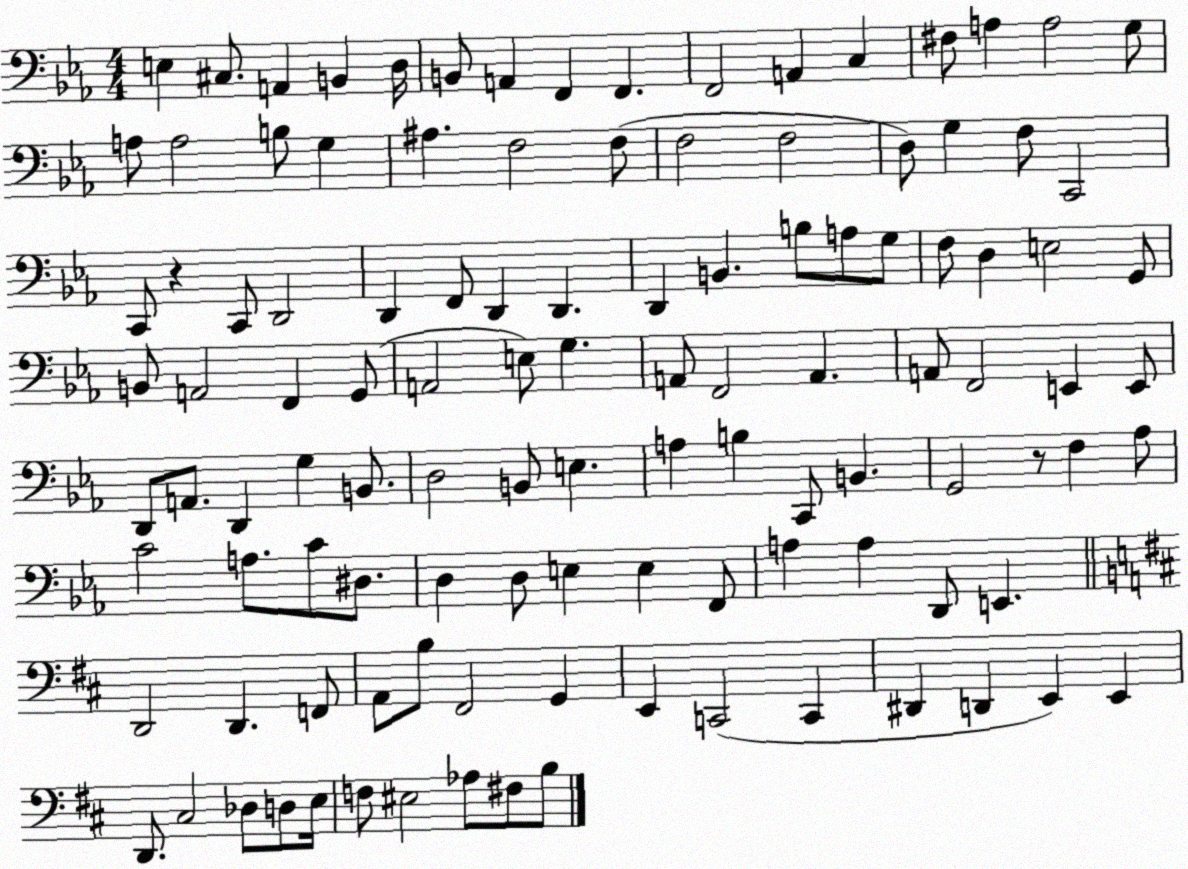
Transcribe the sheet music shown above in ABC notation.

X:1
T:
M:4/4
L:1/8
K:Eb clef=bass
=E,2 ^C,3/2 =A,,2 =B,,2 D,/2 | =B,, =A,,2 F,,2 F,,3 | F,,4 =A,,2 C,2 | ^F, =A,2 =A,4 G, |
=A, =A,4 =B, G,2 | ^A,3 F,4 (F, | F,4 F,4 | D,) G,2 F, C,,4 |
C,, z2 C,, D,,4 | D,,2 F,, D,,2 D,,3 | D,,2 =B,,3 =B, =A, G, | F, D,2 =E,4 G,, |
=B,, =A,,4 F,,2 (G,, | =A,,4 =E,) G,3 | =A,, F,,4 =A,,3 | =A,, F,,4 =E,,2 =E,, |
D,, =A,,3/2 D,,2 G,2 =B,,3/2 | D,4 =B,, =E,3 | =A,2 =B,2 C,, =B,,3 | G,,4 z F,2 A, |
C4 =A,3/2 C ^D,3/2 | D,2 D, =E,2 =E,2 F,, | =A,2 =A,2 D,, =E,,3 ||
K:D clef=bass
D,,4 D,,3 =F,, | A,, B, F,,4 G,,2 | E,,2 (=C,,4 =C,,2 | ^D,,2 =D,,2 E,,2) E,,2 |
D,,3/2 C,4 _D, =D, E,/2 | =F, ^E,4 _A, ^F, B, |]